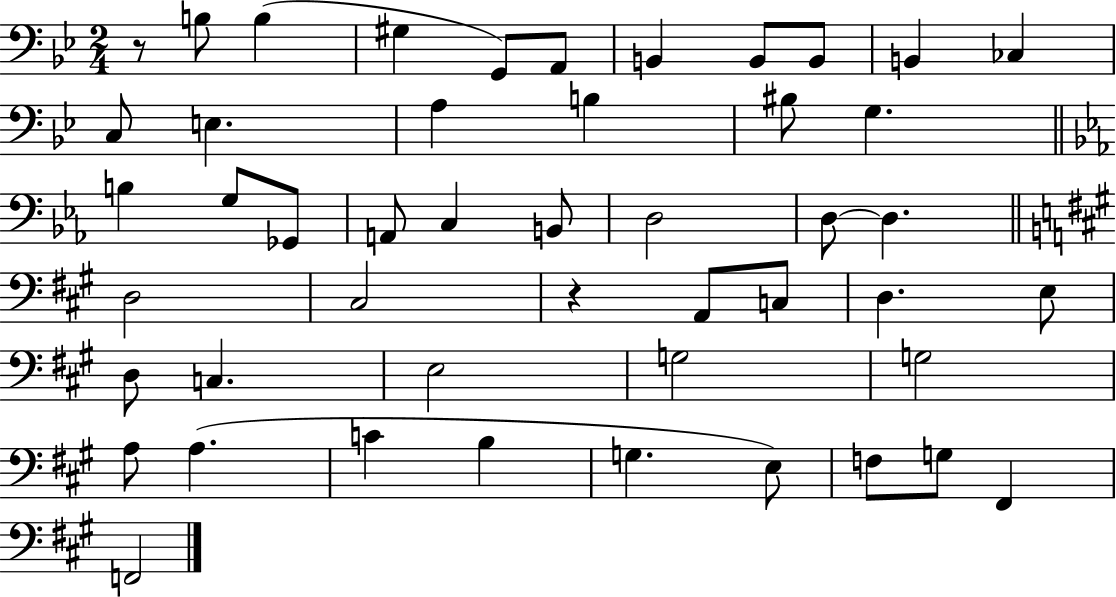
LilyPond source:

{
  \clef bass
  \numericTimeSignature
  \time 2/4
  \key bes \major
  r8 b8 b4( | gis4 g,8) a,8 | b,4 b,8 b,8 | b,4 ces4 | \break c8 e4. | a4 b4 | bis8 g4. | \bar "||" \break \key ees \major b4 g8 ges,8 | a,8 c4 b,8 | d2 | d8~ d4. | \break \bar "||" \break \key a \major d2 | cis2 | r4 a,8 c8 | d4. e8 | \break d8 c4. | e2 | g2 | g2 | \break a8 a4.( | c'4 b4 | g4. e8) | f8 g8 fis,4 | \break f,2 | \bar "|."
}